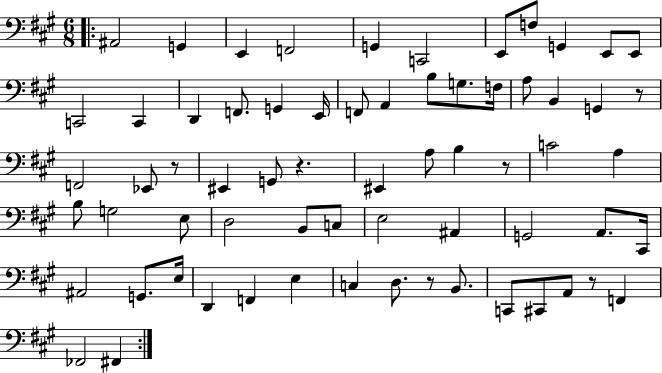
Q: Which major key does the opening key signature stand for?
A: A major